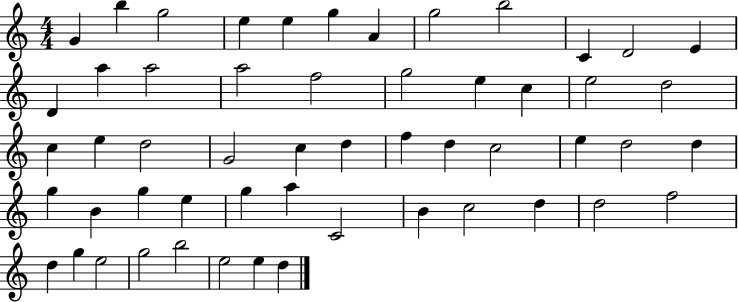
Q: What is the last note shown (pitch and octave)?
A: D5